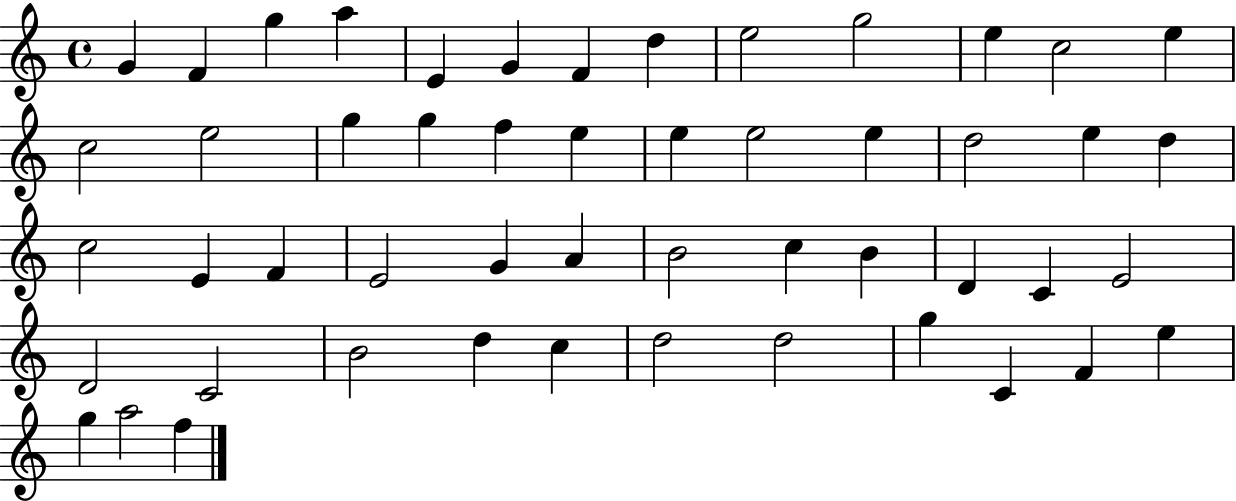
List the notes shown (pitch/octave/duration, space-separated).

G4/q F4/q G5/q A5/q E4/q G4/q F4/q D5/q E5/h G5/h E5/q C5/h E5/q C5/h E5/h G5/q G5/q F5/q E5/q E5/q E5/h E5/q D5/h E5/q D5/q C5/h E4/q F4/q E4/h G4/q A4/q B4/h C5/q B4/q D4/q C4/q E4/h D4/h C4/h B4/h D5/q C5/q D5/h D5/h G5/q C4/q F4/q E5/q G5/q A5/h F5/q